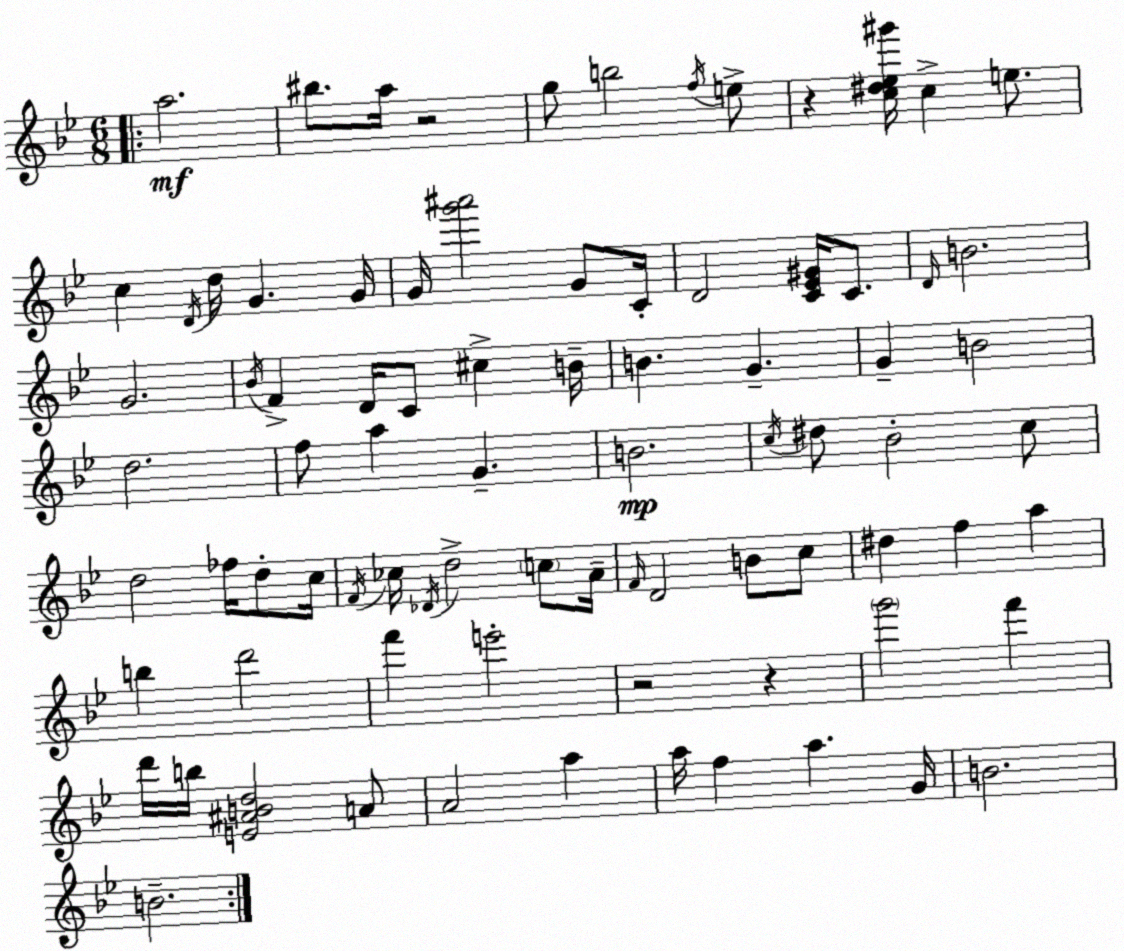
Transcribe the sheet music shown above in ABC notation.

X:1
T:
M:6/8
L:1/8
K:Bb
|: !mf!a6 | ^b3/2 a/2 z4 | g =b4 {/f/2} !accent!=e | z2 [c^de^g']/2 !accent!c2 =e3/2 |
c2 {/D/2} d/2 G3 G/2 | G/2 [g'^a']4 G .C/2 | D4 [CE^G]/2 C3/2 | {D/2} =B6 |
G6 | {/B/2} !accent!F2 D/2 C !accent!^c2 !tenuto!=B/2 | =B3 !tenuto!G3 | !tenuto!G2 =B4 |
d6 | f a2 !tenuto!G3 | !mp!=B6 | {/c/2} ^d .B4 c |
d4 _f/2 .d c/2 | {/F/2} _c/2 {/_D/2} !accent!=d4 =c !tenuto!A/2 | {F/2} D4 =B c | ^d2 f2 a2 |
=b2 d'4 | f'2 .=e'4 | z4 z2 | g'4 f'2 |
d'/2 =b/2 [=E^A=Bd]4 =A | A4 a2 | a/2 f2 a3 G/2 | =B6 |
!tenuto!=B6 :|